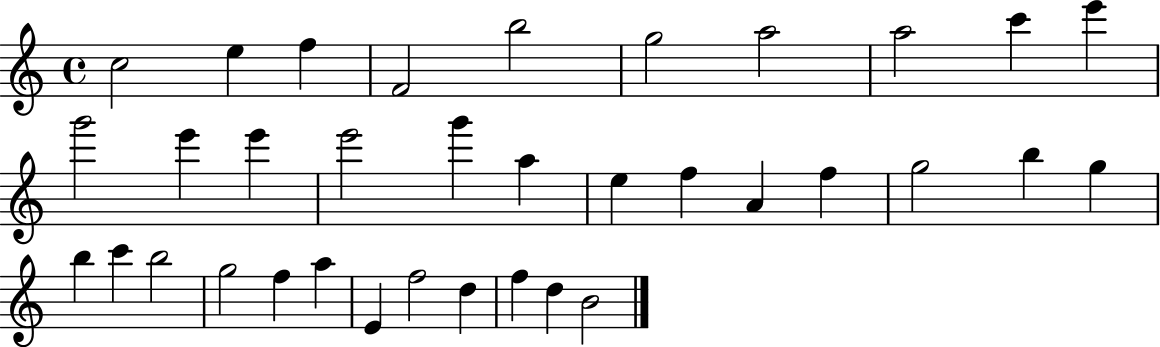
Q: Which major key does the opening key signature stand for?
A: C major